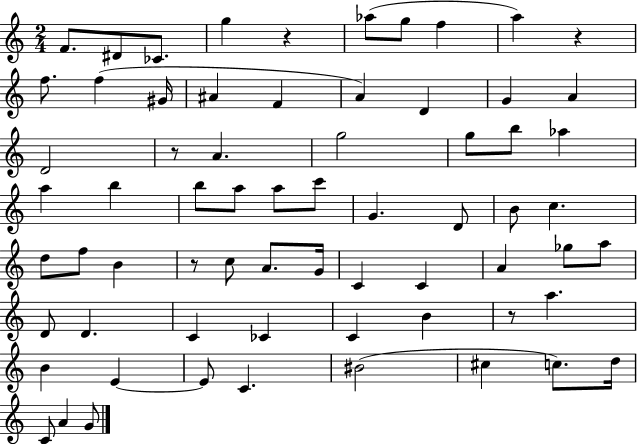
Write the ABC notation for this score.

X:1
T:
M:2/4
L:1/8
K:C
F3/2 ^D _C3/2 | g2 z2 | (_a g f2 | a2) z2 |
f3/2 (f2 ^G/2 | ^A2 F2 | A2) D2 | G2 A2 |
D4 | z A3 | g4 | g b _a2 |
a2 b2 | b a a c' | G3 D | B c3 |
d f B2 | z c A3/2 G/2 | C2 C2 | A2 _g a |
D D3 | C2 _C2 | C2 B2 | z a3 |
B2 E2- | E C3 | (^B4 | ^c2 =c3/2) d/2 |
C A2 G |]